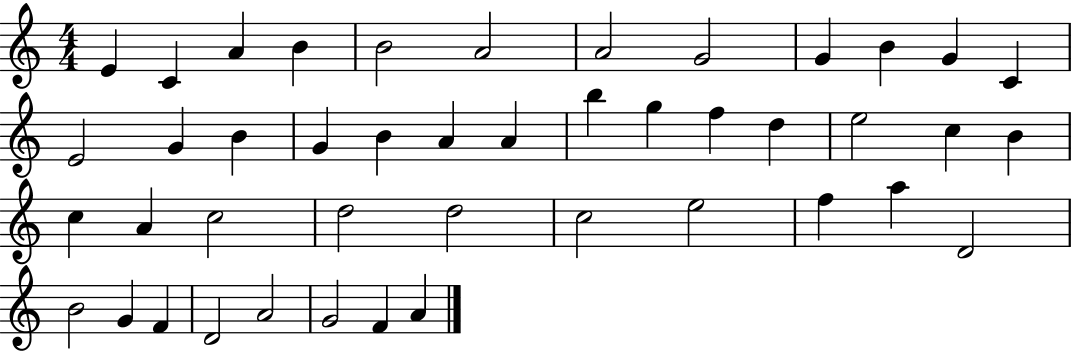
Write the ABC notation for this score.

X:1
T:
M:4/4
L:1/8
K:C
E2 C2 A2 B2 | B4 A4 | A4 G4 | G2 B2 G2 C2 |
E4 G2 B2 | G2 B2 A2 A2 | b2 g2 f2 d2 | e4 c2 B2 |
c2 A2 c4 | d4 d4 | c4 e4 | f2 a2 D4 |
B4 G2 F2 | D4 A4 | G4 F2 A2 |]